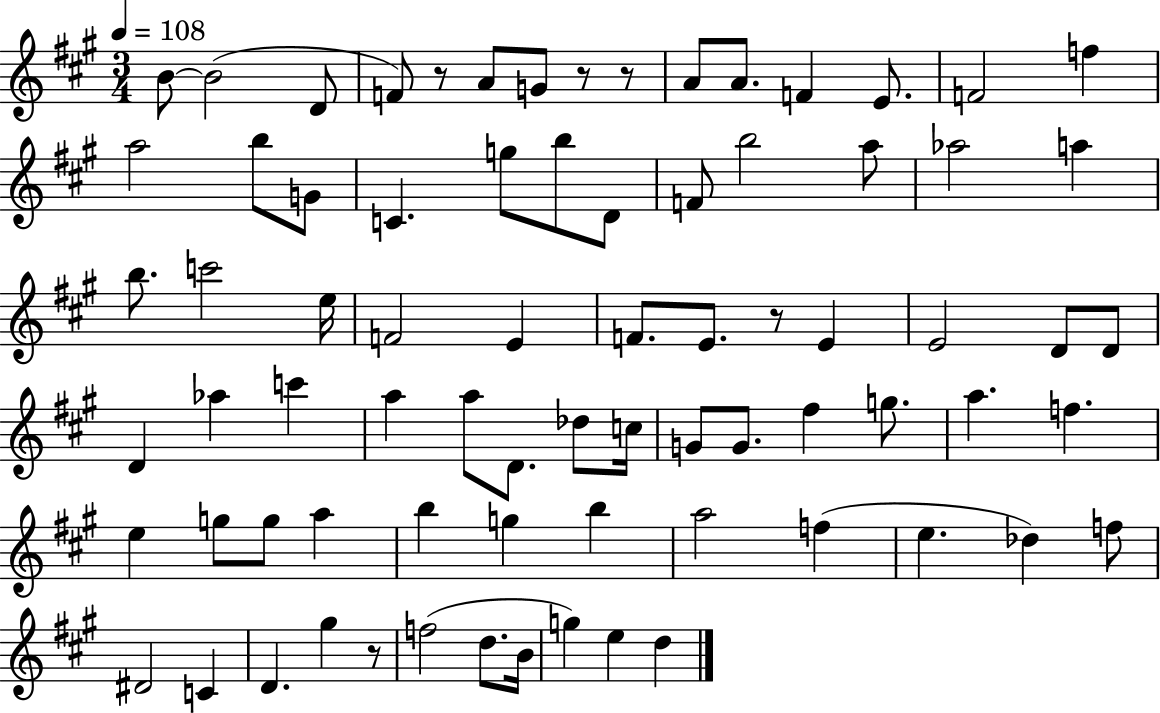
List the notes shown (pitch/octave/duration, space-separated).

B4/e B4/h D4/e F4/e R/e A4/e G4/e R/e R/e A4/e A4/e. F4/q E4/e. F4/h F5/q A5/h B5/e G4/e C4/q. G5/e B5/e D4/e F4/e B5/h A5/e Ab5/h A5/q B5/e. C6/h E5/s F4/h E4/q F4/e. E4/e. R/e E4/q E4/h D4/e D4/e D4/q Ab5/q C6/q A5/q A5/e D4/e. Db5/e C5/s G4/e G4/e. F#5/q G5/e. A5/q. F5/q. E5/q G5/e G5/e A5/q B5/q G5/q B5/q A5/h F5/q E5/q. Db5/q F5/e D#4/h C4/q D4/q. G#5/q R/e F5/h D5/e. B4/s G5/q E5/q D5/q